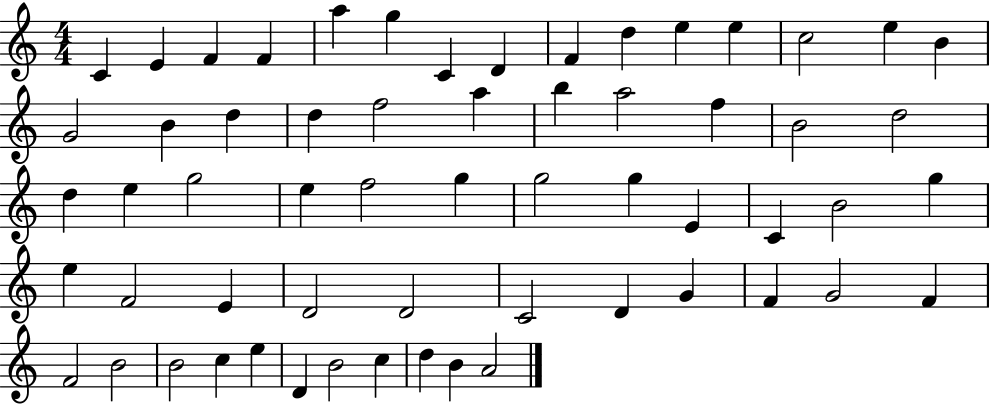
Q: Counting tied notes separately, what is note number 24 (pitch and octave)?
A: F5